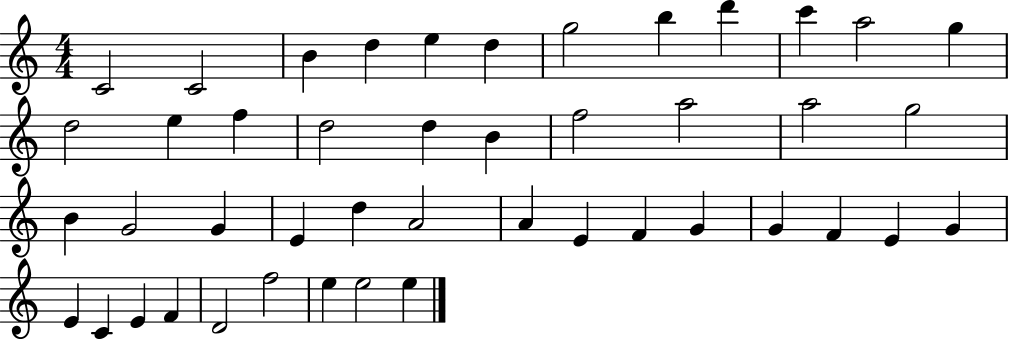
C4/h C4/h B4/q D5/q E5/q D5/q G5/h B5/q D6/q C6/q A5/h G5/q D5/h E5/q F5/q D5/h D5/q B4/q F5/h A5/h A5/h G5/h B4/q G4/h G4/q E4/q D5/q A4/h A4/q E4/q F4/q G4/q G4/q F4/q E4/q G4/q E4/q C4/q E4/q F4/q D4/h F5/h E5/q E5/h E5/q